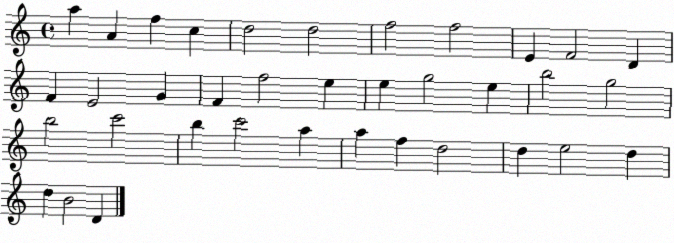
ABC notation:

X:1
T:
M:C
L:1/8
K:C
a2 A2 f2 c2 | d4 d4 | f4 f4 | E2 F4 D2 |
F2 E4 G2 | F2 f4 e2 | e2 g4 e2 | b4 g4 |
b4 c'4 | b2 c'4 a2 | a2 f2 d4 | d2 e4 d2 |
d2 B4 D2 |]